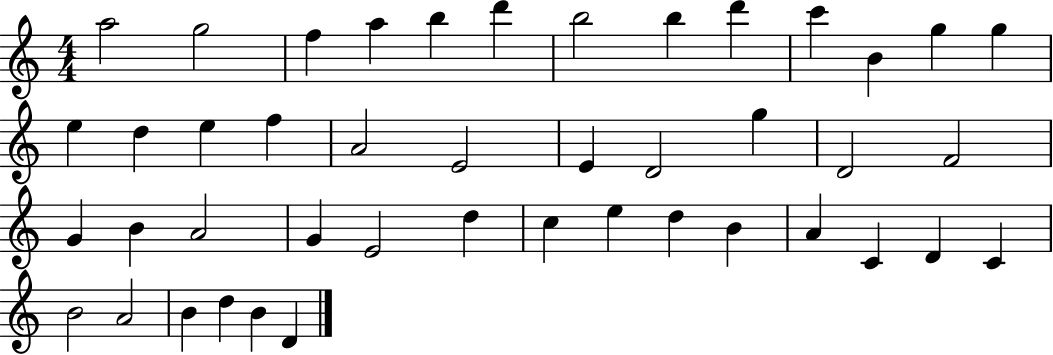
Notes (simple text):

A5/h G5/h F5/q A5/q B5/q D6/q B5/h B5/q D6/q C6/q B4/q G5/q G5/q E5/q D5/q E5/q F5/q A4/h E4/h E4/q D4/h G5/q D4/h F4/h G4/q B4/q A4/h G4/q E4/h D5/q C5/q E5/q D5/q B4/q A4/q C4/q D4/q C4/q B4/h A4/h B4/q D5/q B4/q D4/q